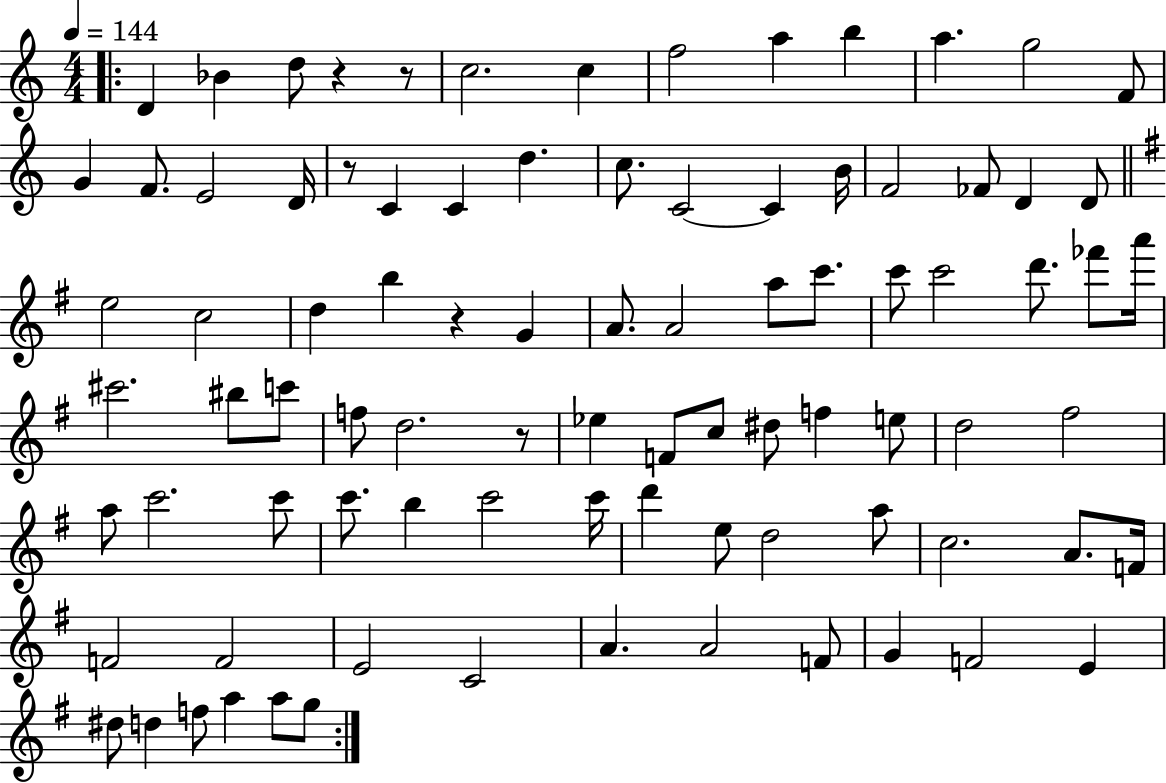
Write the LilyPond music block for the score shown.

{
  \clef treble
  \numericTimeSignature
  \time 4/4
  \key c \major
  \tempo 4 = 144
  \repeat volta 2 { \bar ".|:" d'4 bes'4 d''8 r4 r8 | c''2. c''4 | f''2 a''4 b''4 | a''4. g''2 f'8 | \break g'4 f'8. e'2 d'16 | r8 c'4 c'4 d''4. | c''8. c'2~ c'4 b'16 | f'2 fes'8 d'4 d'8 | \break \bar "||" \break \key g \major e''2 c''2 | d''4 b''4 r4 g'4 | a'8. a'2 a''8 c'''8. | c'''8 c'''2 d'''8. fes'''8 a'''16 | \break cis'''2. bis''8 c'''8 | f''8 d''2. r8 | ees''4 f'8 c''8 dis''8 f''4 e''8 | d''2 fis''2 | \break a''8 c'''2. c'''8 | c'''8. b''4 c'''2 c'''16 | d'''4 e''8 d''2 a''8 | c''2. a'8. f'16 | \break f'2 f'2 | e'2 c'2 | a'4. a'2 f'8 | g'4 f'2 e'4 | \break dis''8 d''4 f''8 a''4 a''8 g''8 | }
}